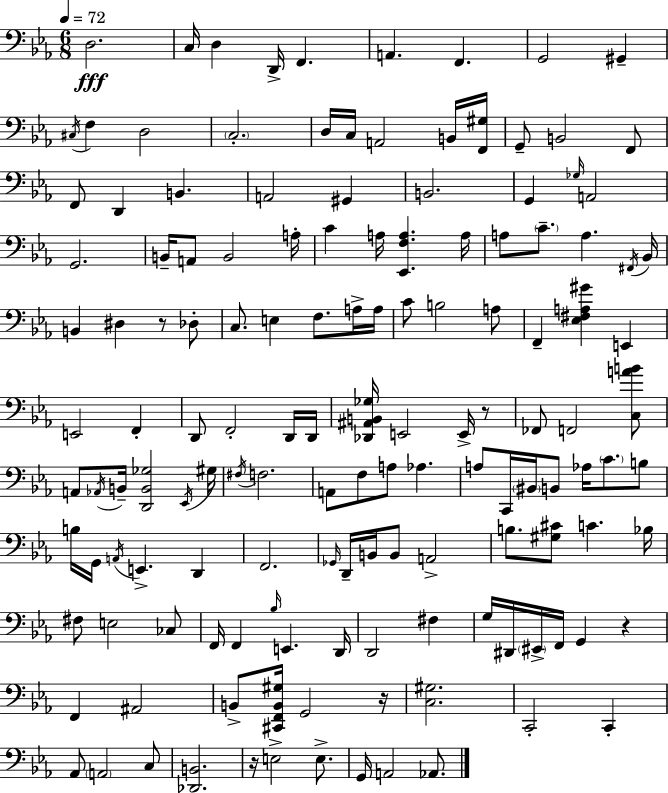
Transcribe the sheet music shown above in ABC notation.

X:1
T:
M:6/8
L:1/8
Q:1/4=72
K:Cm clef=bass
!fff!D,6 | C,/2 D,2 !accent!D,,/2 F,,3 | =A,,3 F,,3 | G,,4 !tenuto!^G,,2 |
{/^C,/2} F,2 D,4 | .C,6 | D,/2 C,/2 =A,,4 =B,,/2 [F,,^G,]/2 | !tenuto!G,, =B,,4 F,, |
F,, D,,2 =B,,3 | =A,,4 ^G,,2 | =B,,6 | G,,2 {_G,/2} =A,,4 |
G,,6 | !tenuto!=B,,/2 =A,, =B,,4 .=A,/2 | C2 =A,/2 [E,,F,=A,]3 =A,/2 | =A, !tenuto!C3/2 =A,3 {/^F,,/2} B,,/2 |
=B,,2 ^D,2 z ._D, | C,3/2 =E,2 F,3/2 !accent!=A,/2 =A,/2 | C =B,4 =A, | !tenuto!F,,2 [E,^F,=A,^G]2 =E,,2 |
=E,,4 .F,,2 | D,, .F,,4 D,,/2 D,,/2 | [_D,,^A,,=B,,_G,]/2 =E,,4 !accent!=E,,/2 z | _F,, =F,,4 [C,=A=B] |
=A,, {/_A,,/2} !tenuto!=B,,/2 [D,,=B,,_G,]4 {/E,,/2} ^G,/2 | {/^F,/2} =F,6 | =A,, F, =A, _A,3 | =A, C,,/2 ^B,,/2 =B,, _A,/2 C3/2 =B, |
=B,/2 G,,/2 {/=A,,/2} !accent!=E,,3 D,,2 | F,,6 | {_G,,/2} !tenuto!D,,/2 =B,,/2 =B,, !accent!=A,,4 | =B,3/2 [^G,^C] =C3 _B,/2 |
^F, =E,4 _C, | F,,/2 F,,2 {B,/2} =E,,3 D,,/2 | D,,4 ^F,2 | G,/2 ^D,,/2 !accent!^E,,/2 F,,/2 G,,2 z2 |
F,,2 ^A,,4 | !accent!=B,, [^C,,F,,=B,,^G,]/2 =G,,4 z/2 | [C,^G,]6 | .C,,4 .C,,2 |
A,, =A,,4 C, | [_D,,=B,,]6 | z/2 !accent!=E,4 !accent!=E,3/2 | G,,/2 =A,,4 _A,,3/2 |]